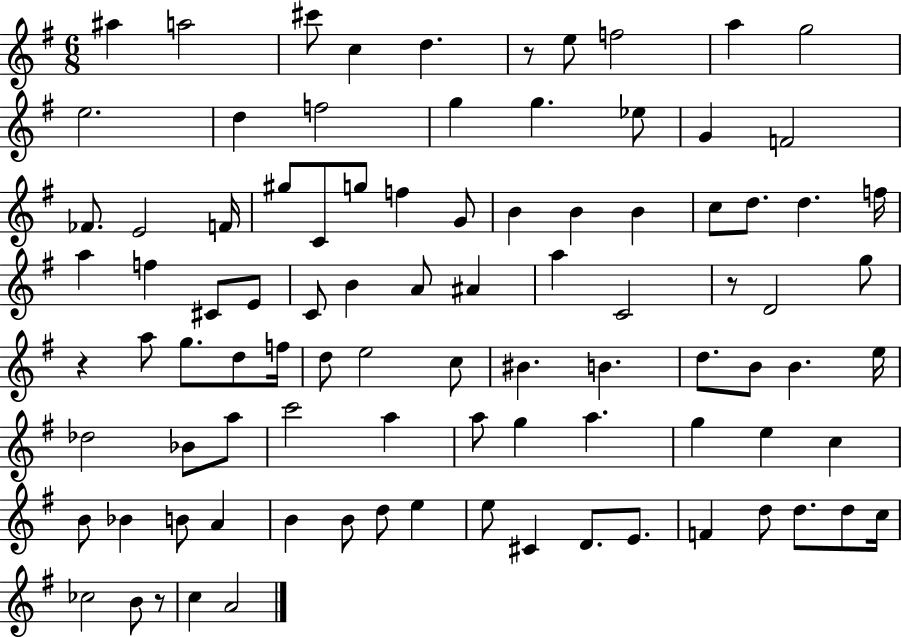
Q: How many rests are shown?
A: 4